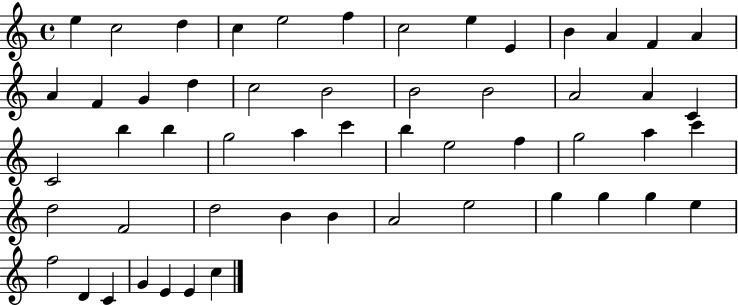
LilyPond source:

{
  \clef treble
  \time 4/4
  \defaultTimeSignature
  \key c \major
  e''4 c''2 d''4 | c''4 e''2 f''4 | c''2 e''4 e'4 | b'4 a'4 f'4 a'4 | \break a'4 f'4 g'4 d''4 | c''2 b'2 | b'2 b'2 | a'2 a'4 c'4 | \break c'2 b''4 b''4 | g''2 a''4 c'''4 | b''4 e''2 f''4 | g''2 a''4 c'''4 | \break d''2 f'2 | d''2 b'4 b'4 | a'2 e''2 | g''4 g''4 g''4 e''4 | \break f''2 d'4 c'4 | g'4 e'4 e'4 c''4 | \bar "|."
}